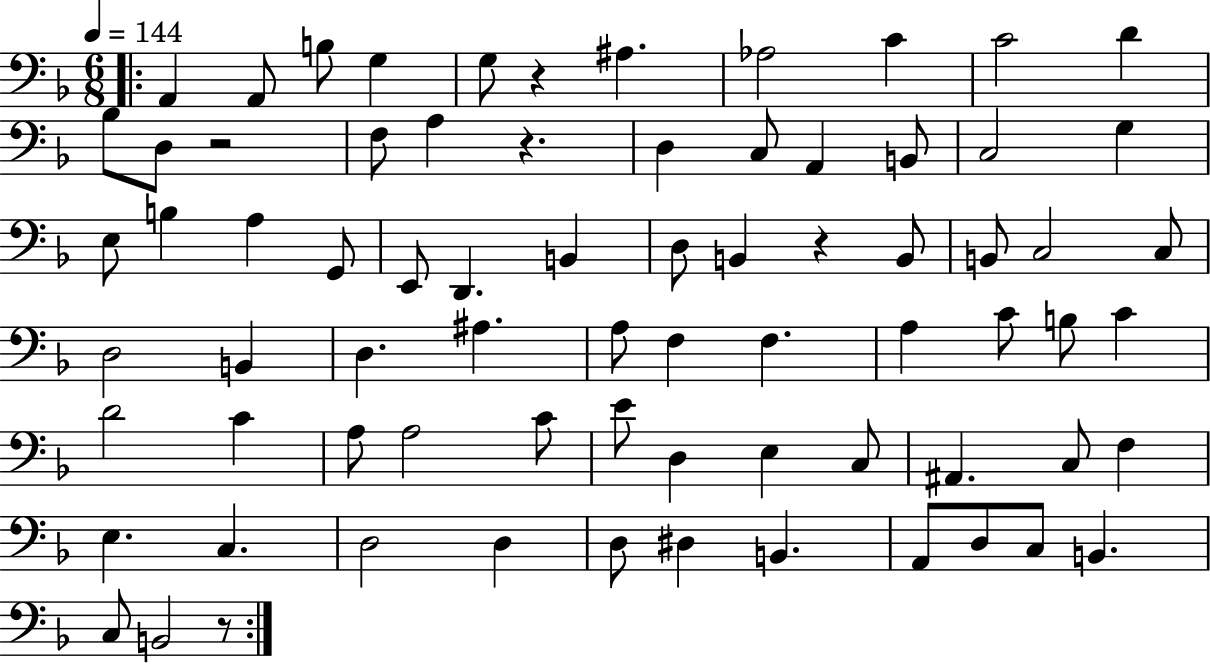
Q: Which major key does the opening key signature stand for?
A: F major